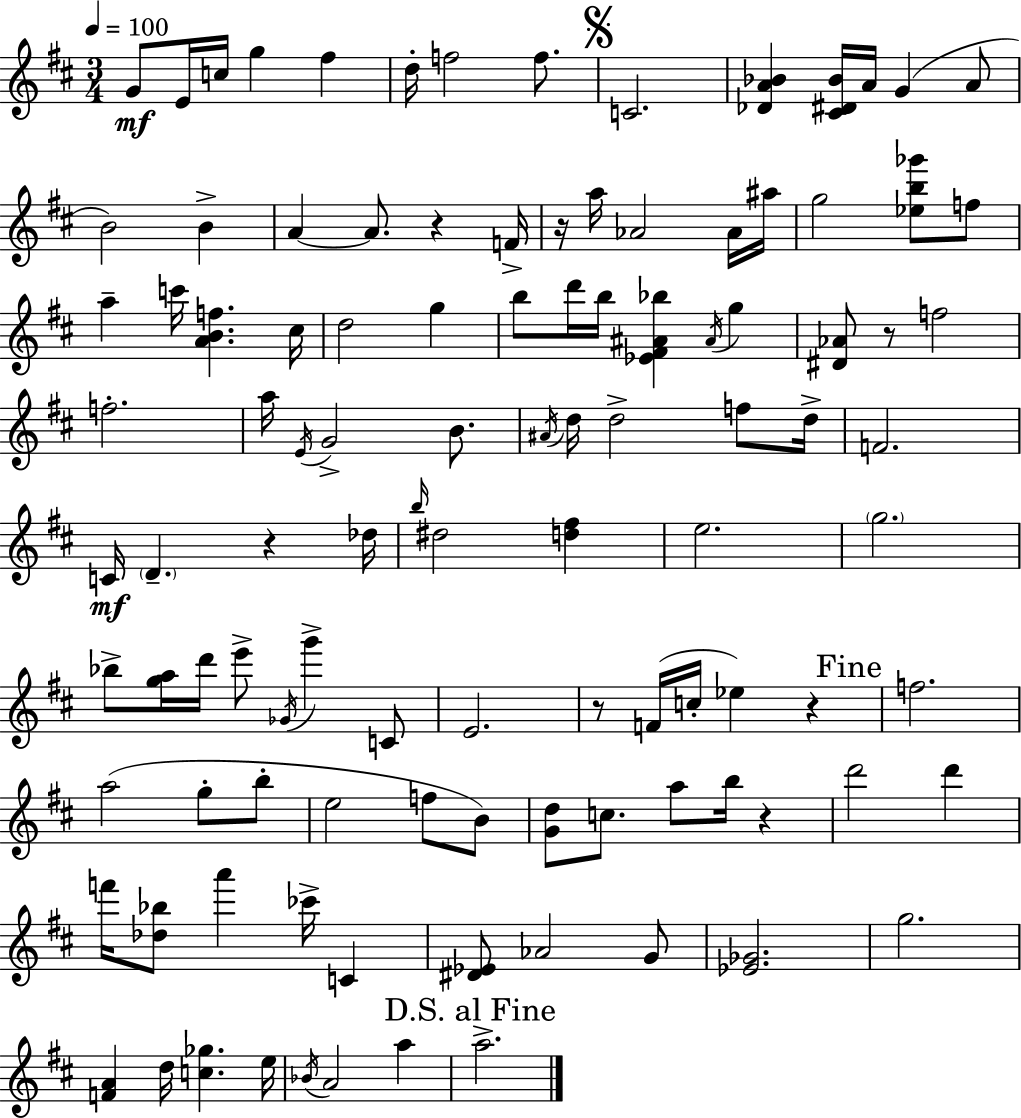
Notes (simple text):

G4/e E4/s C5/s G5/q F#5/q D5/s F5/h F5/e. C4/h. [Db4,A4,Bb4]/q [C#4,D#4,Bb4]/s A4/s G4/q A4/e B4/h B4/q A4/q A4/e. R/q F4/s R/s A5/s Ab4/h Ab4/s A#5/s G5/h [Eb5,B5,Gb6]/e F5/e A5/q C6/s [A4,B4,F5]/q. C#5/s D5/h G5/q B5/e D6/s B5/s [Eb4,F#4,A#4,Bb5]/q {A#4/s} G5/q [D#4,Ab4]/e R/e F5/h F5/h. A5/s {E4/s} G4/h B4/e. {A#4/s} D5/s D5/h F5/e D5/s F4/h. C4/s D4/q. R/q Db5/s {B5/s} D#5/h [D5,F#5]/q E5/h. G5/h. Bb5/e [G5,A5]/s D6/s E6/e {Gb4/s} G6/q C4/e E4/h. R/e F4/s C5/s Eb5/q R/q F5/h. A5/h G5/e B5/e E5/h F5/e B4/e [G4,D5]/e C5/e. A5/e B5/s R/q D6/h D6/q F6/s [Db5,Bb5]/e A6/q Cb6/s C4/q [D#4,Eb4]/e Ab4/h G4/e [Eb4,Gb4]/h. G5/h. [F4,A4]/q D5/s [C5,Gb5]/q. E5/s {Bb4/s} A4/h A5/q A5/h.